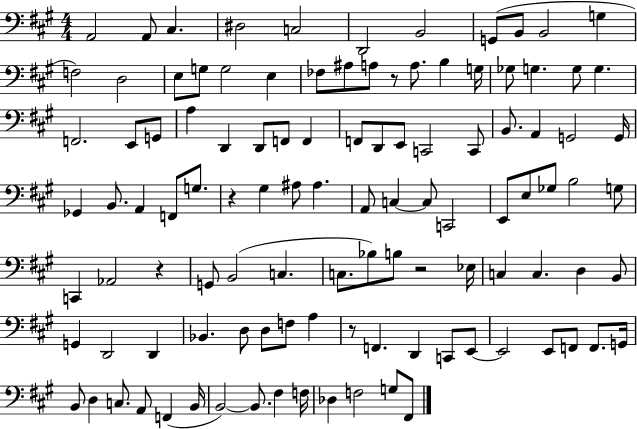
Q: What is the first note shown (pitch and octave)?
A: A2